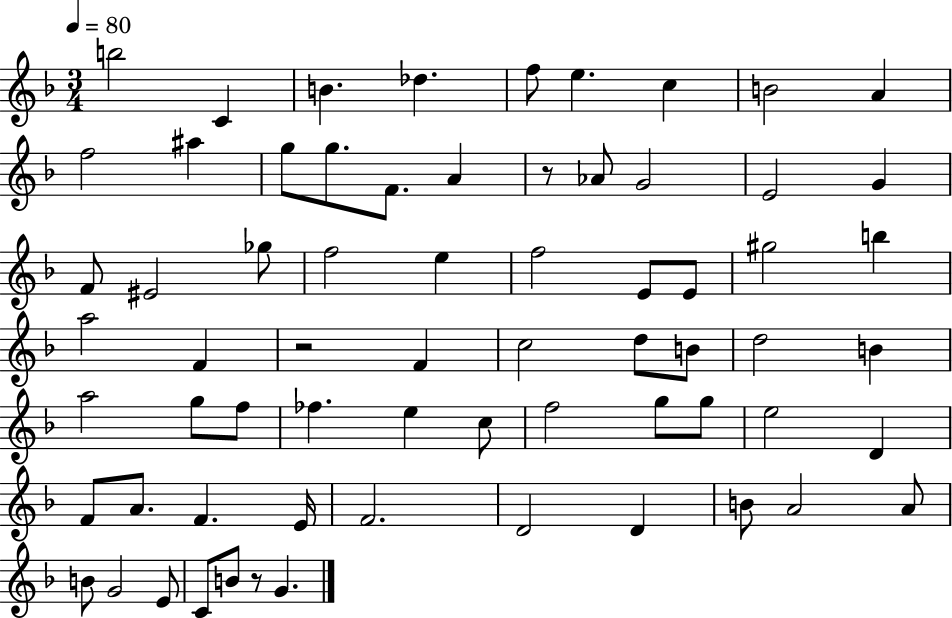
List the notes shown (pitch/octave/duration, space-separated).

B5/h C4/q B4/q. Db5/q. F5/e E5/q. C5/q B4/h A4/q F5/h A#5/q G5/e G5/e. F4/e. A4/q R/e Ab4/e G4/h E4/h G4/q F4/e E#4/h Gb5/e F5/h E5/q F5/h E4/e E4/e G#5/h B5/q A5/h F4/q R/h F4/q C5/h D5/e B4/e D5/h B4/q A5/h G5/e F5/e Fb5/q. E5/q C5/e F5/h G5/e G5/e E5/h D4/q F4/e A4/e. F4/q. E4/s F4/h. D4/h D4/q B4/e A4/h A4/e B4/e G4/h E4/e C4/e B4/e R/e G4/q.